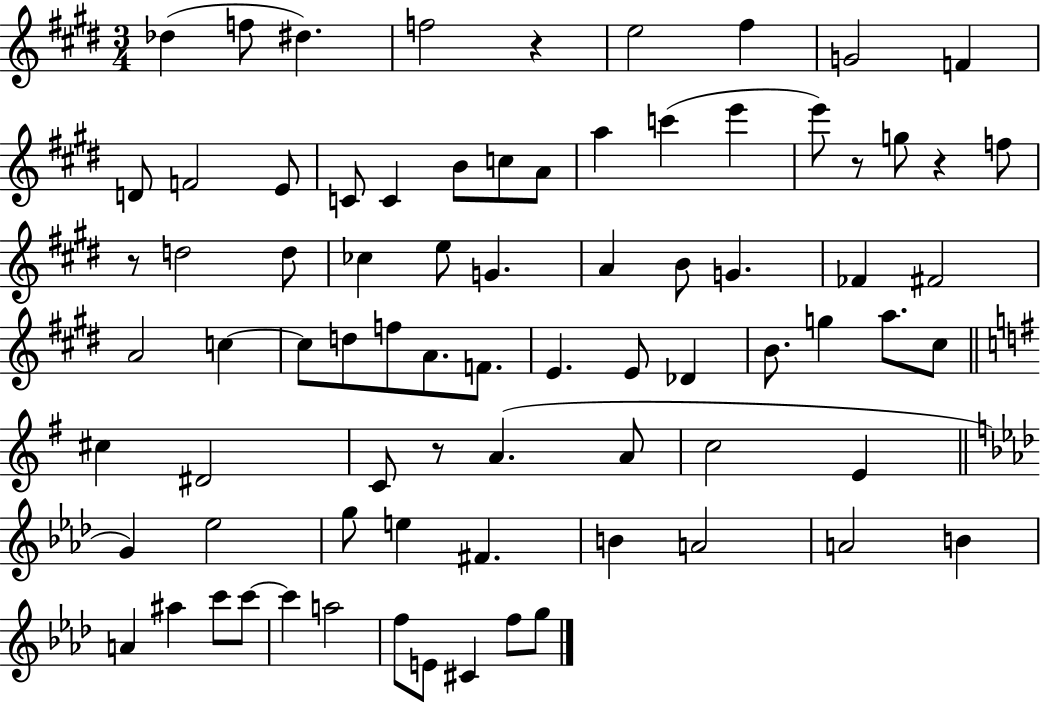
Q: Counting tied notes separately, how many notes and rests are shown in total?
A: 78